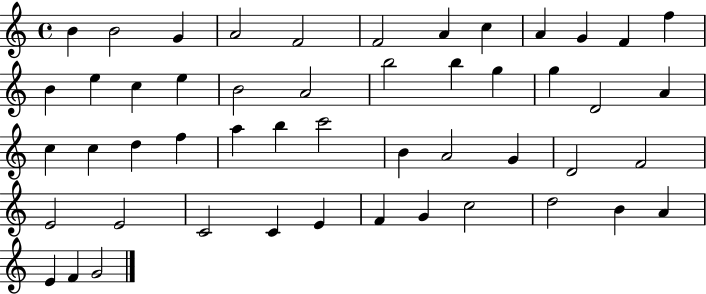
{
  \clef treble
  \time 4/4
  \defaultTimeSignature
  \key c \major
  b'4 b'2 g'4 | a'2 f'2 | f'2 a'4 c''4 | a'4 g'4 f'4 f''4 | \break b'4 e''4 c''4 e''4 | b'2 a'2 | b''2 b''4 g''4 | g''4 d'2 a'4 | \break c''4 c''4 d''4 f''4 | a''4 b''4 c'''2 | b'4 a'2 g'4 | d'2 f'2 | \break e'2 e'2 | c'2 c'4 e'4 | f'4 g'4 c''2 | d''2 b'4 a'4 | \break e'4 f'4 g'2 | \bar "|."
}